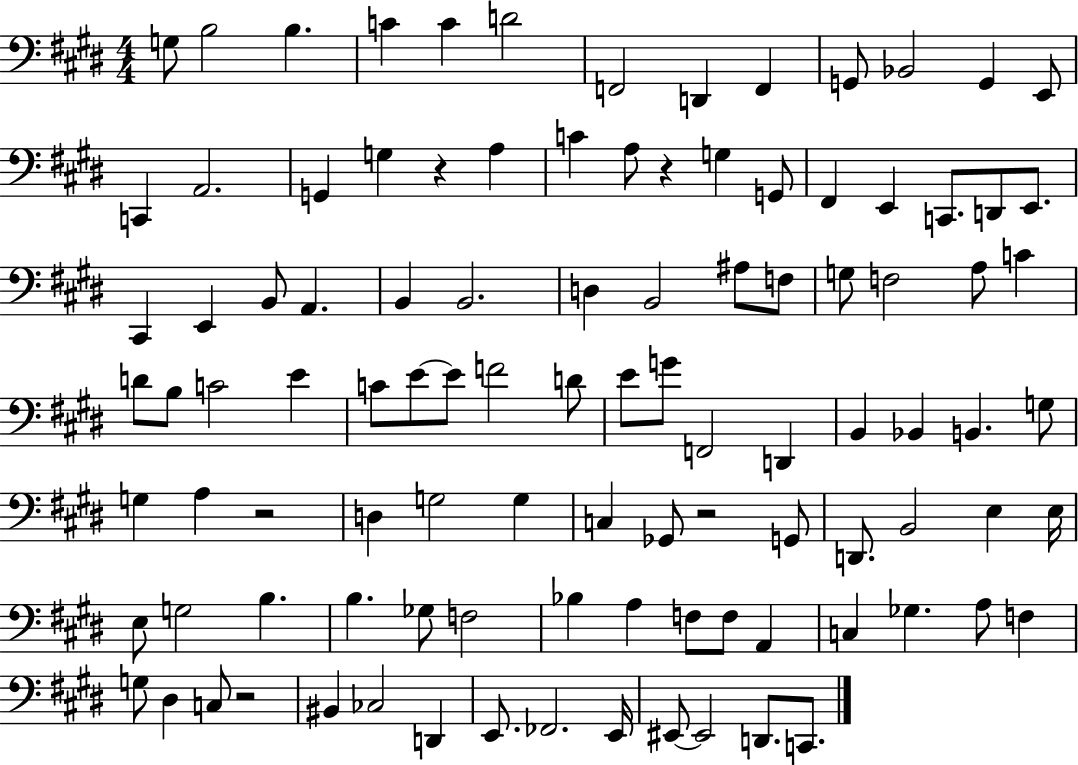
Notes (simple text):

G3/e B3/h B3/q. C4/q C4/q D4/h F2/h D2/q F2/q G2/e Bb2/h G2/q E2/e C2/q A2/h. G2/q G3/q R/q A3/q C4/q A3/e R/q G3/q G2/e F#2/q E2/q C2/e. D2/e E2/e. C#2/q E2/q B2/e A2/q. B2/q B2/h. D3/q B2/h A#3/e F3/e G3/e F3/h A3/e C4/q D4/e B3/e C4/h E4/q C4/e E4/e E4/e F4/h D4/e E4/e G4/e F2/h D2/q B2/q Bb2/q B2/q. G3/e G3/q A3/q R/h D3/q G3/h G3/q C3/q Gb2/e R/h G2/e D2/e. B2/h E3/q E3/s E3/e G3/h B3/q. B3/q. Gb3/e F3/h Bb3/q A3/q F3/e F3/e A2/q C3/q Gb3/q. A3/e F3/q G3/e D#3/q C3/e R/h B#2/q Cb3/h D2/q E2/e. Fb2/h. E2/s E#2/e E#2/h D2/e. C2/e.